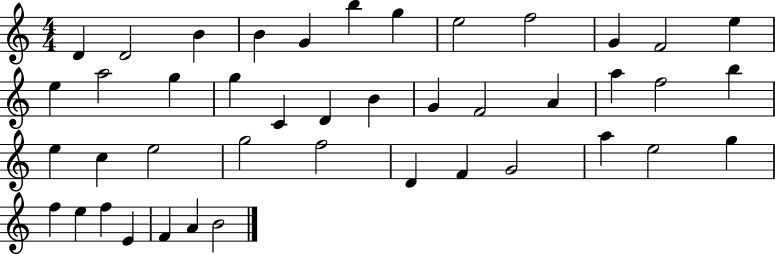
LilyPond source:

{
  \clef treble
  \numericTimeSignature
  \time 4/4
  \key c \major
  d'4 d'2 b'4 | b'4 g'4 b''4 g''4 | e''2 f''2 | g'4 f'2 e''4 | \break e''4 a''2 g''4 | g''4 c'4 d'4 b'4 | g'4 f'2 a'4 | a''4 f''2 b''4 | \break e''4 c''4 e''2 | g''2 f''2 | d'4 f'4 g'2 | a''4 e''2 g''4 | \break f''4 e''4 f''4 e'4 | f'4 a'4 b'2 | \bar "|."
}